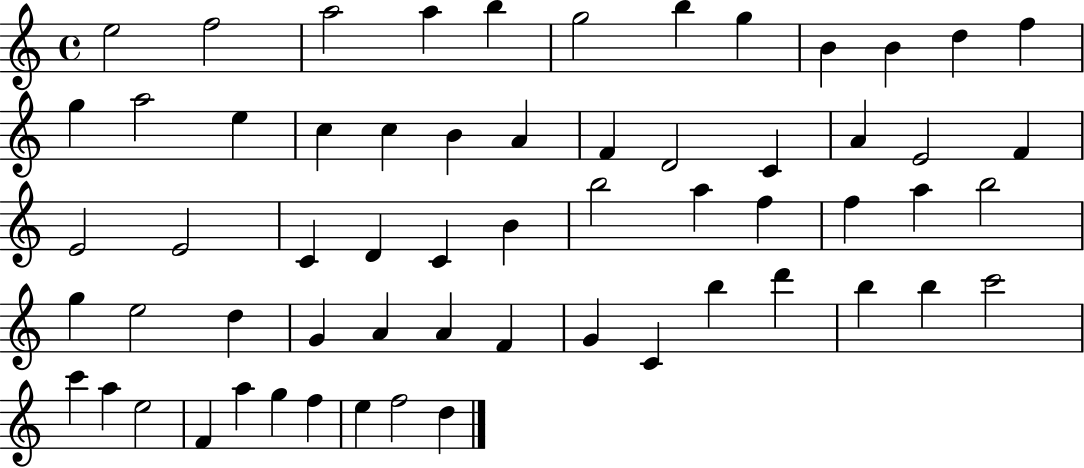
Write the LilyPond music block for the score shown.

{
  \clef treble
  \time 4/4
  \defaultTimeSignature
  \key c \major
  e''2 f''2 | a''2 a''4 b''4 | g''2 b''4 g''4 | b'4 b'4 d''4 f''4 | \break g''4 a''2 e''4 | c''4 c''4 b'4 a'4 | f'4 d'2 c'4 | a'4 e'2 f'4 | \break e'2 e'2 | c'4 d'4 c'4 b'4 | b''2 a''4 f''4 | f''4 a''4 b''2 | \break g''4 e''2 d''4 | g'4 a'4 a'4 f'4 | g'4 c'4 b''4 d'''4 | b''4 b''4 c'''2 | \break c'''4 a''4 e''2 | f'4 a''4 g''4 f''4 | e''4 f''2 d''4 | \bar "|."
}